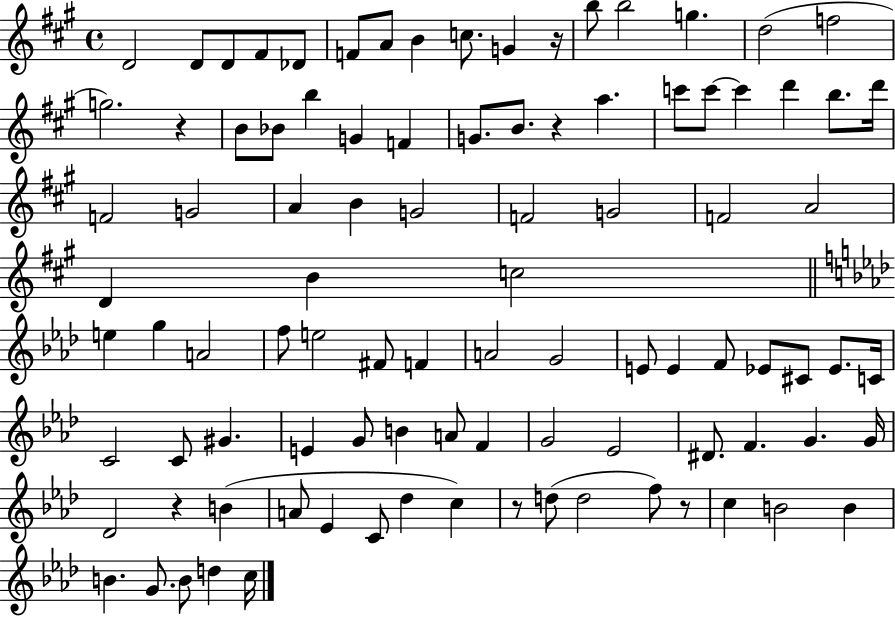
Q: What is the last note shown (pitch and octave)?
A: C5